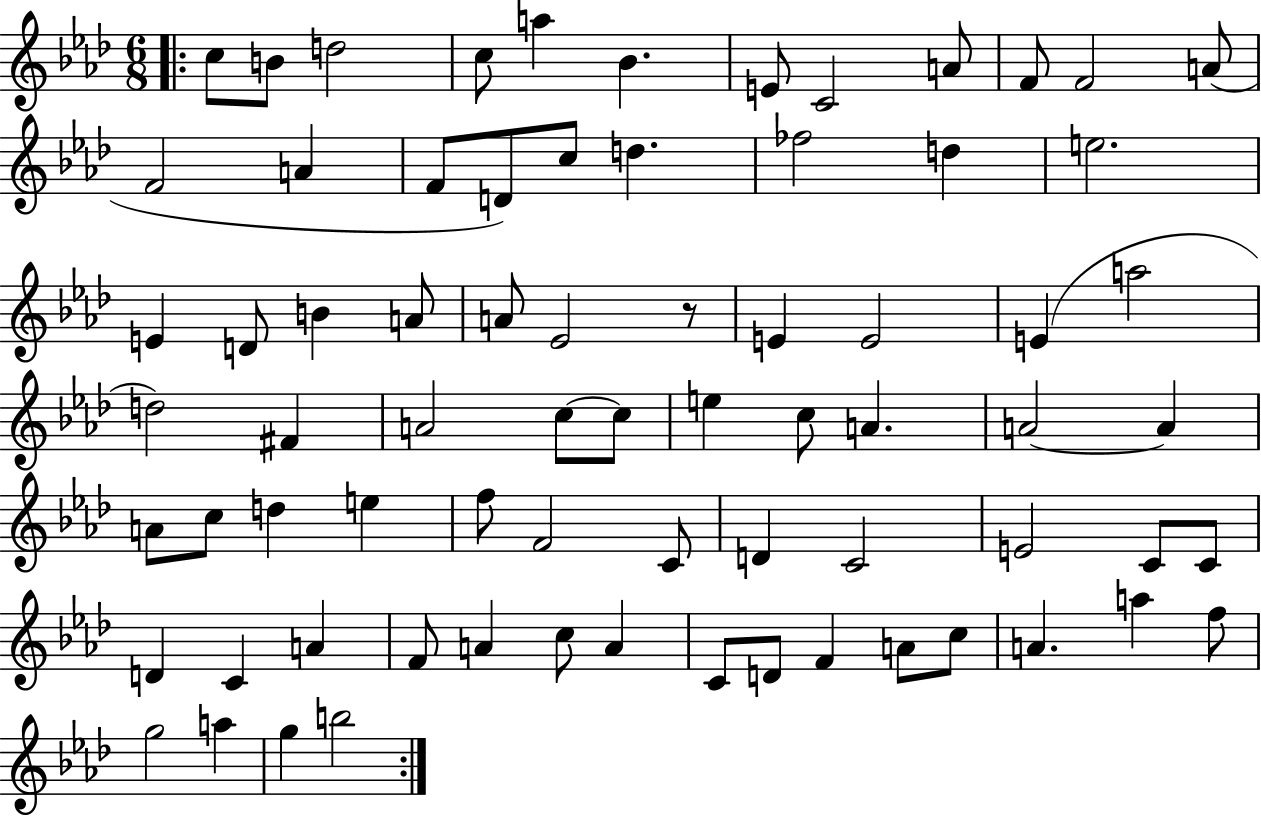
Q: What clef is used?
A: treble